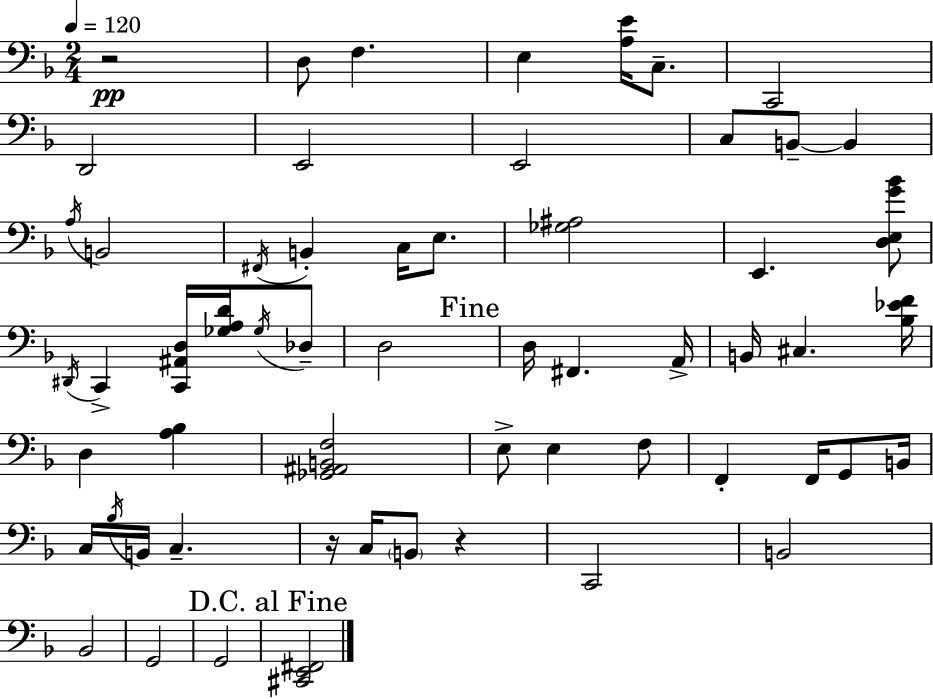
X:1
T:
M:2/4
L:1/8
Q:1/4=120
K:Dm clef=bass
!pp!z4 | D, F,3 | E,2 [A,E]/2 !tenuto!C,3/2 | C,,4 |
D,,4 | E,,4 | E,,4 | C, !tenuto!=B,,- =B,,2 |
{/A,/2} =B,,4 | {/^F,,/2} .=B,,2 C,/2 E,3/2 | [_G,^A,]4 | E,,3 [D,E,GB] |
{/^D,,/2} !accent!C,,2 [C,,^A,,=D,]/2 [_G,=A,=D]/2 {/_G,/2} !tenuto!_D, | D,4 "^Fine"| D,/2 ^F,,3 !accent!A,,/2 | =B,,/2 ^C,3 [_B,_EF]/2 |
D,2 [A,B,]2 | [_G,,^A,,=B,,F,]4 | !accent!E, E,2 F, | .F,,2 F,,/2 G,, =B,,/2 |
C,/2 {/B,/2} =B,,/2 !tenuto!C,3 | z/2 C,/2 =B,, z2 | C,,4 | =B,,4 |
B,,4 | G,,4 | G,,4 | [^C,,E,,^F,,]4 "^D.C. al Fine"|]